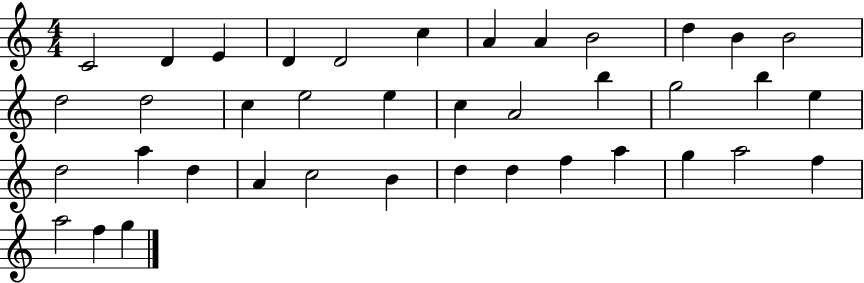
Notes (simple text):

C4/h D4/q E4/q D4/q D4/h C5/q A4/q A4/q B4/h D5/q B4/q B4/h D5/h D5/h C5/q E5/h E5/q C5/q A4/h B5/q G5/h B5/q E5/q D5/h A5/q D5/q A4/q C5/h B4/q D5/q D5/q F5/q A5/q G5/q A5/h F5/q A5/h F5/q G5/q